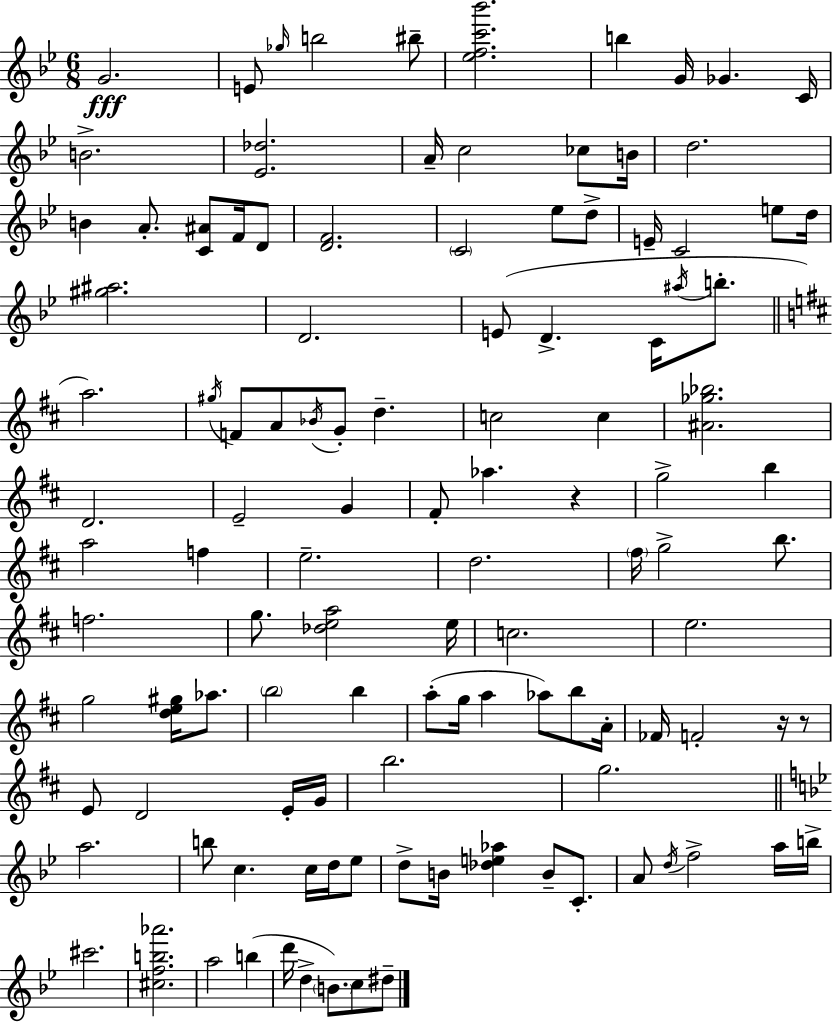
G4/h. E4/e {Gb5/s} B5/h B#5/e [Eb5,F5,C6,Bb6]/h. B5/q G4/s Gb4/q. C4/s B4/h. [Eb4,Db5]/h. A4/s C5/h Cb5/e B4/s D5/h. B4/q A4/e. [C4,A#4]/e F4/s D4/e [D4,F4]/h. C4/h Eb5/e D5/e E4/s C4/h E5/e D5/s [G#5,A#5]/h. D4/h. E4/e D4/q. C4/s {A#5/s} B5/e. A5/h. {G#5/s} F4/e A4/e {Bb4/s} G4/e D5/q. C5/h C5/q [A#4,Gb5,Bb5]/h. D4/h. E4/h G4/q F#4/e Ab5/q. R/q G5/h B5/q A5/h F5/q E5/h. D5/h. F#5/s G5/h B5/e. F5/h. G5/e. [Db5,E5,A5]/h E5/s C5/h. E5/h. G5/h [D5,E5,G#5]/s Ab5/e. B5/h B5/q A5/e G5/s A5/q Ab5/e B5/e A4/s Fb4/s F4/h R/s R/e E4/e D4/h E4/s G4/s B5/h. G5/h. A5/h. B5/e C5/q. C5/s D5/s Eb5/e D5/e B4/s [Db5,E5,Ab5]/q B4/e C4/e. A4/e {D5/s} F5/h A5/s B5/s C#6/h. [C#5,F5,B5,Ab6]/h. A5/h B5/q D6/s D5/q B4/e. C5/e D#5/e